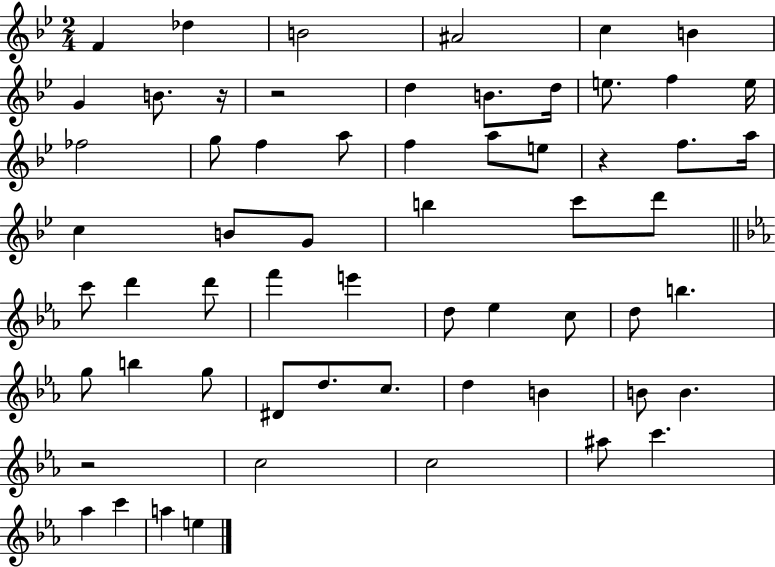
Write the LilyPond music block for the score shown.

{
  \clef treble
  \numericTimeSignature
  \time 2/4
  \key bes \major
  f'4 des''4 | b'2 | ais'2 | c''4 b'4 | \break g'4 b'8. r16 | r2 | d''4 b'8. d''16 | e''8. f''4 e''16 | \break fes''2 | g''8 f''4 a''8 | f''4 a''8 e''8 | r4 f''8. a''16 | \break c''4 b'8 g'8 | b''4 c'''8 d'''8 | \bar "||" \break \key ees \major c'''8 d'''4 d'''8 | f'''4 e'''4 | d''8 ees''4 c''8 | d''8 b''4. | \break g''8 b''4 g''8 | dis'8 d''8. c''8. | d''4 b'4 | b'8 b'4. | \break r2 | c''2 | c''2 | ais''8 c'''4. | \break aes''4 c'''4 | a''4 e''4 | \bar "|."
}